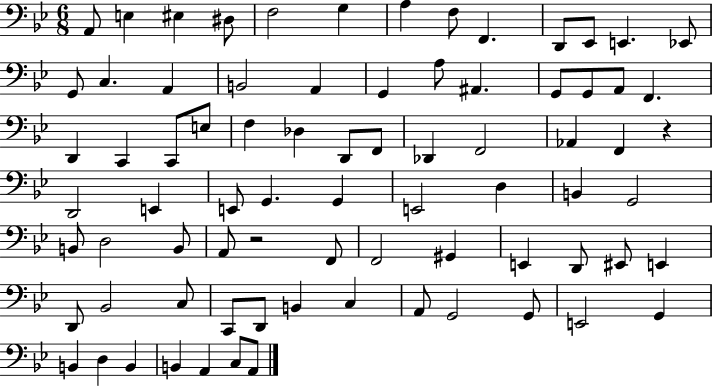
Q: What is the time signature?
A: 6/8